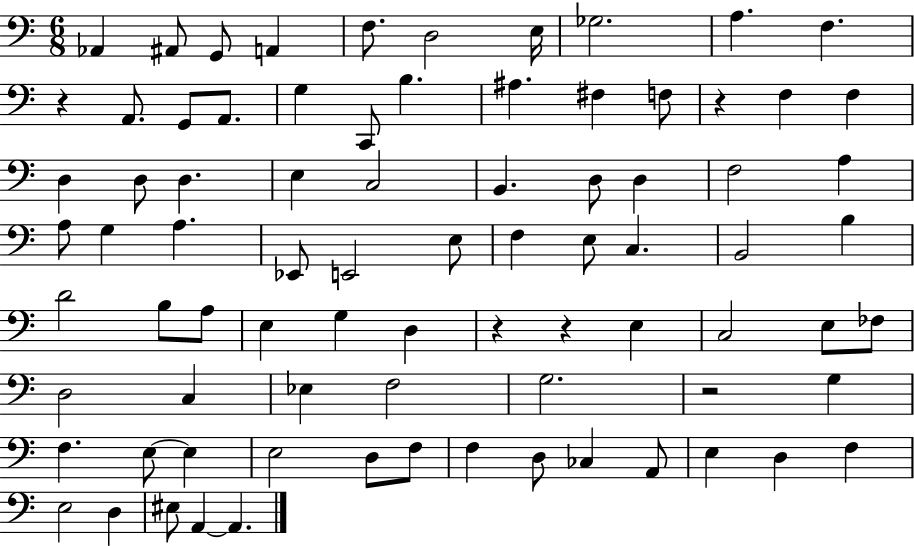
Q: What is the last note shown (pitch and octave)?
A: A2